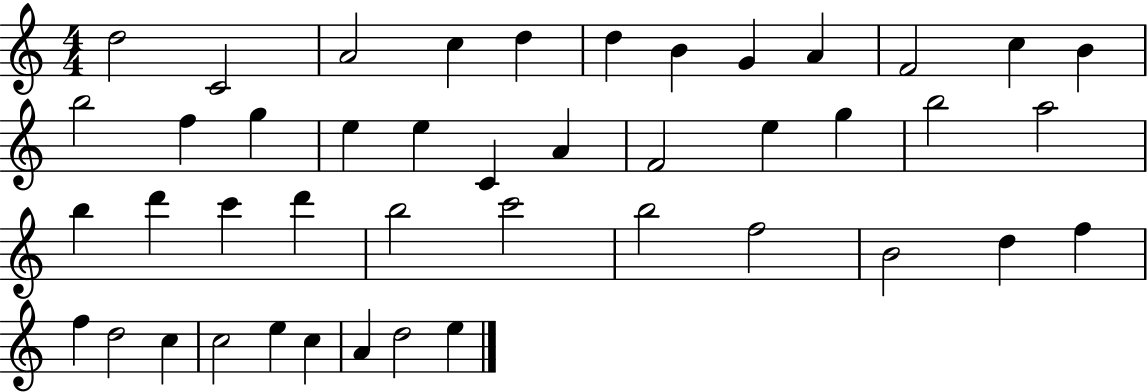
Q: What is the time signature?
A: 4/4